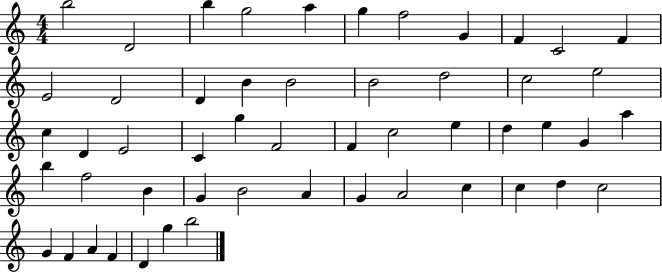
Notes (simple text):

B5/h D4/h B5/q G5/h A5/q G5/q F5/h G4/q F4/q C4/h F4/q E4/h D4/h D4/q B4/q B4/h B4/h D5/h C5/h E5/h C5/q D4/q E4/h C4/q G5/q F4/h F4/q C5/h E5/q D5/q E5/q G4/q A5/q B5/q F5/h B4/q G4/q B4/h A4/q G4/q A4/h C5/q C5/q D5/q C5/h G4/q F4/q A4/q F4/q D4/q G5/q B5/h